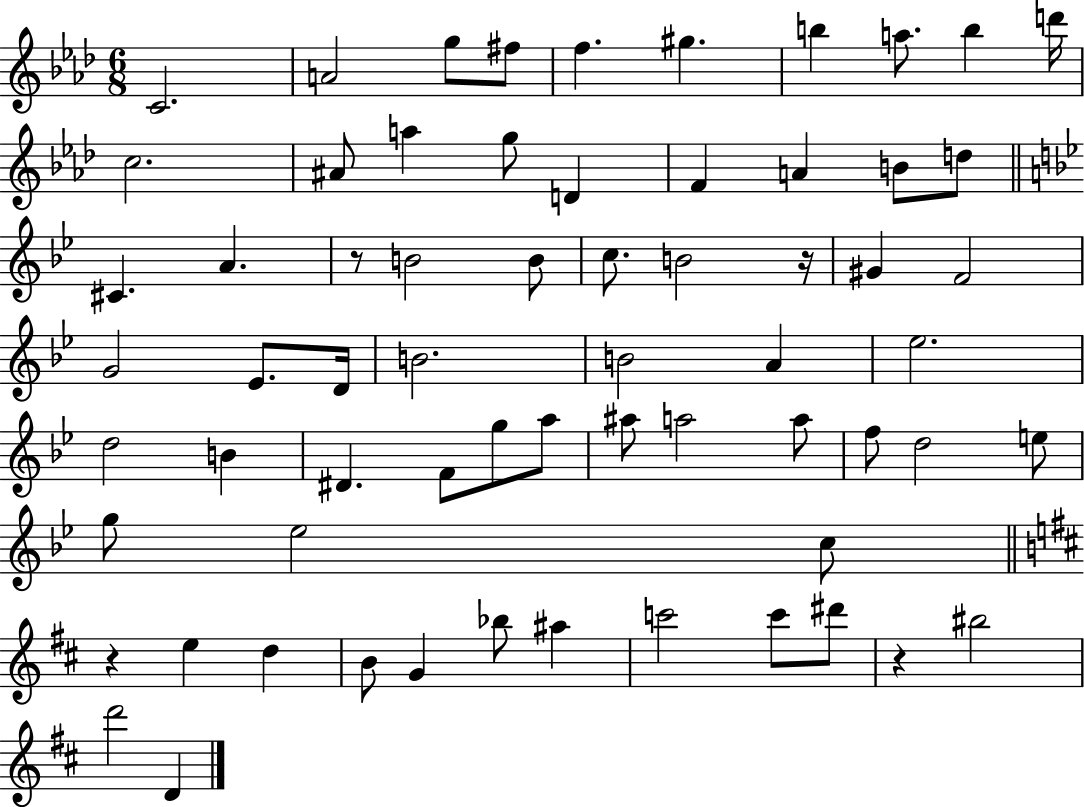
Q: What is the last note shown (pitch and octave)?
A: D4